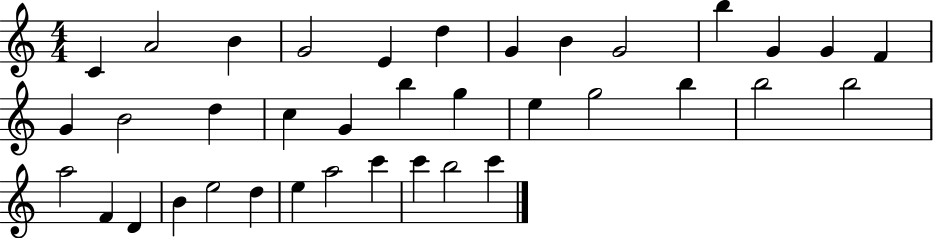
C4/q A4/h B4/q G4/h E4/q D5/q G4/q B4/q G4/h B5/q G4/q G4/q F4/q G4/q B4/h D5/q C5/q G4/q B5/q G5/q E5/q G5/h B5/q B5/h B5/h A5/h F4/q D4/q B4/q E5/h D5/q E5/q A5/h C6/q C6/q B5/h C6/q